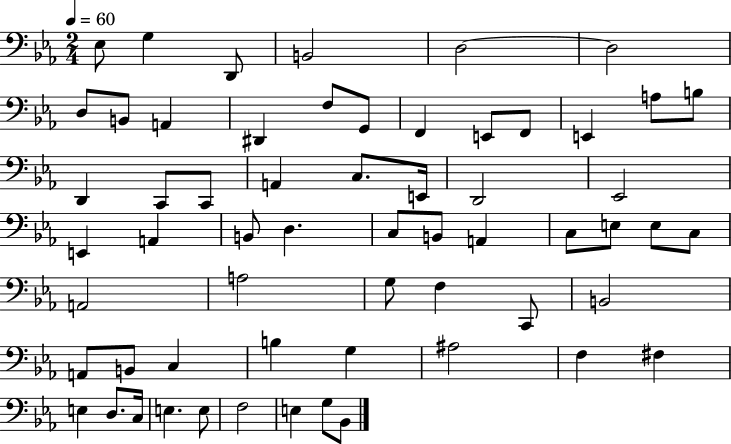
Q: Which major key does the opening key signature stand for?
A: Eb major